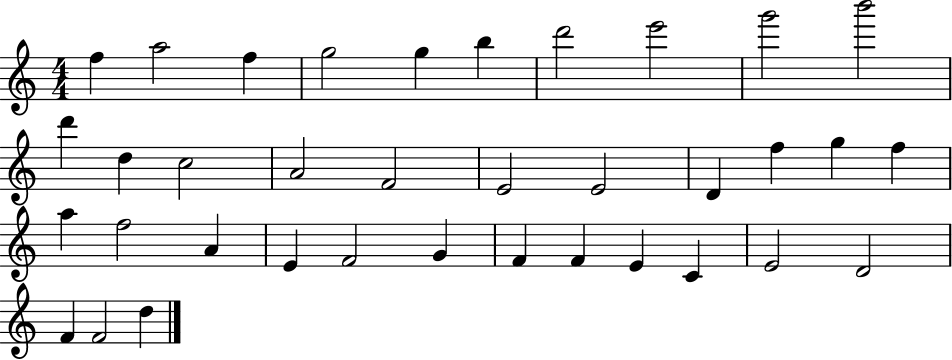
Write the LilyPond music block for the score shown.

{
  \clef treble
  \numericTimeSignature
  \time 4/4
  \key c \major
  f''4 a''2 f''4 | g''2 g''4 b''4 | d'''2 e'''2 | g'''2 b'''2 | \break d'''4 d''4 c''2 | a'2 f'2 | e'2 e'2 | d'4 f''4 g''4 f''4 | \break a''4 f''2 a'4 | e'4 f'2 g'4 | f'4 f'4 e'4 c'4 | e'2 d'2 | \break f'4 f'2 d''4 | \bar "|."
}